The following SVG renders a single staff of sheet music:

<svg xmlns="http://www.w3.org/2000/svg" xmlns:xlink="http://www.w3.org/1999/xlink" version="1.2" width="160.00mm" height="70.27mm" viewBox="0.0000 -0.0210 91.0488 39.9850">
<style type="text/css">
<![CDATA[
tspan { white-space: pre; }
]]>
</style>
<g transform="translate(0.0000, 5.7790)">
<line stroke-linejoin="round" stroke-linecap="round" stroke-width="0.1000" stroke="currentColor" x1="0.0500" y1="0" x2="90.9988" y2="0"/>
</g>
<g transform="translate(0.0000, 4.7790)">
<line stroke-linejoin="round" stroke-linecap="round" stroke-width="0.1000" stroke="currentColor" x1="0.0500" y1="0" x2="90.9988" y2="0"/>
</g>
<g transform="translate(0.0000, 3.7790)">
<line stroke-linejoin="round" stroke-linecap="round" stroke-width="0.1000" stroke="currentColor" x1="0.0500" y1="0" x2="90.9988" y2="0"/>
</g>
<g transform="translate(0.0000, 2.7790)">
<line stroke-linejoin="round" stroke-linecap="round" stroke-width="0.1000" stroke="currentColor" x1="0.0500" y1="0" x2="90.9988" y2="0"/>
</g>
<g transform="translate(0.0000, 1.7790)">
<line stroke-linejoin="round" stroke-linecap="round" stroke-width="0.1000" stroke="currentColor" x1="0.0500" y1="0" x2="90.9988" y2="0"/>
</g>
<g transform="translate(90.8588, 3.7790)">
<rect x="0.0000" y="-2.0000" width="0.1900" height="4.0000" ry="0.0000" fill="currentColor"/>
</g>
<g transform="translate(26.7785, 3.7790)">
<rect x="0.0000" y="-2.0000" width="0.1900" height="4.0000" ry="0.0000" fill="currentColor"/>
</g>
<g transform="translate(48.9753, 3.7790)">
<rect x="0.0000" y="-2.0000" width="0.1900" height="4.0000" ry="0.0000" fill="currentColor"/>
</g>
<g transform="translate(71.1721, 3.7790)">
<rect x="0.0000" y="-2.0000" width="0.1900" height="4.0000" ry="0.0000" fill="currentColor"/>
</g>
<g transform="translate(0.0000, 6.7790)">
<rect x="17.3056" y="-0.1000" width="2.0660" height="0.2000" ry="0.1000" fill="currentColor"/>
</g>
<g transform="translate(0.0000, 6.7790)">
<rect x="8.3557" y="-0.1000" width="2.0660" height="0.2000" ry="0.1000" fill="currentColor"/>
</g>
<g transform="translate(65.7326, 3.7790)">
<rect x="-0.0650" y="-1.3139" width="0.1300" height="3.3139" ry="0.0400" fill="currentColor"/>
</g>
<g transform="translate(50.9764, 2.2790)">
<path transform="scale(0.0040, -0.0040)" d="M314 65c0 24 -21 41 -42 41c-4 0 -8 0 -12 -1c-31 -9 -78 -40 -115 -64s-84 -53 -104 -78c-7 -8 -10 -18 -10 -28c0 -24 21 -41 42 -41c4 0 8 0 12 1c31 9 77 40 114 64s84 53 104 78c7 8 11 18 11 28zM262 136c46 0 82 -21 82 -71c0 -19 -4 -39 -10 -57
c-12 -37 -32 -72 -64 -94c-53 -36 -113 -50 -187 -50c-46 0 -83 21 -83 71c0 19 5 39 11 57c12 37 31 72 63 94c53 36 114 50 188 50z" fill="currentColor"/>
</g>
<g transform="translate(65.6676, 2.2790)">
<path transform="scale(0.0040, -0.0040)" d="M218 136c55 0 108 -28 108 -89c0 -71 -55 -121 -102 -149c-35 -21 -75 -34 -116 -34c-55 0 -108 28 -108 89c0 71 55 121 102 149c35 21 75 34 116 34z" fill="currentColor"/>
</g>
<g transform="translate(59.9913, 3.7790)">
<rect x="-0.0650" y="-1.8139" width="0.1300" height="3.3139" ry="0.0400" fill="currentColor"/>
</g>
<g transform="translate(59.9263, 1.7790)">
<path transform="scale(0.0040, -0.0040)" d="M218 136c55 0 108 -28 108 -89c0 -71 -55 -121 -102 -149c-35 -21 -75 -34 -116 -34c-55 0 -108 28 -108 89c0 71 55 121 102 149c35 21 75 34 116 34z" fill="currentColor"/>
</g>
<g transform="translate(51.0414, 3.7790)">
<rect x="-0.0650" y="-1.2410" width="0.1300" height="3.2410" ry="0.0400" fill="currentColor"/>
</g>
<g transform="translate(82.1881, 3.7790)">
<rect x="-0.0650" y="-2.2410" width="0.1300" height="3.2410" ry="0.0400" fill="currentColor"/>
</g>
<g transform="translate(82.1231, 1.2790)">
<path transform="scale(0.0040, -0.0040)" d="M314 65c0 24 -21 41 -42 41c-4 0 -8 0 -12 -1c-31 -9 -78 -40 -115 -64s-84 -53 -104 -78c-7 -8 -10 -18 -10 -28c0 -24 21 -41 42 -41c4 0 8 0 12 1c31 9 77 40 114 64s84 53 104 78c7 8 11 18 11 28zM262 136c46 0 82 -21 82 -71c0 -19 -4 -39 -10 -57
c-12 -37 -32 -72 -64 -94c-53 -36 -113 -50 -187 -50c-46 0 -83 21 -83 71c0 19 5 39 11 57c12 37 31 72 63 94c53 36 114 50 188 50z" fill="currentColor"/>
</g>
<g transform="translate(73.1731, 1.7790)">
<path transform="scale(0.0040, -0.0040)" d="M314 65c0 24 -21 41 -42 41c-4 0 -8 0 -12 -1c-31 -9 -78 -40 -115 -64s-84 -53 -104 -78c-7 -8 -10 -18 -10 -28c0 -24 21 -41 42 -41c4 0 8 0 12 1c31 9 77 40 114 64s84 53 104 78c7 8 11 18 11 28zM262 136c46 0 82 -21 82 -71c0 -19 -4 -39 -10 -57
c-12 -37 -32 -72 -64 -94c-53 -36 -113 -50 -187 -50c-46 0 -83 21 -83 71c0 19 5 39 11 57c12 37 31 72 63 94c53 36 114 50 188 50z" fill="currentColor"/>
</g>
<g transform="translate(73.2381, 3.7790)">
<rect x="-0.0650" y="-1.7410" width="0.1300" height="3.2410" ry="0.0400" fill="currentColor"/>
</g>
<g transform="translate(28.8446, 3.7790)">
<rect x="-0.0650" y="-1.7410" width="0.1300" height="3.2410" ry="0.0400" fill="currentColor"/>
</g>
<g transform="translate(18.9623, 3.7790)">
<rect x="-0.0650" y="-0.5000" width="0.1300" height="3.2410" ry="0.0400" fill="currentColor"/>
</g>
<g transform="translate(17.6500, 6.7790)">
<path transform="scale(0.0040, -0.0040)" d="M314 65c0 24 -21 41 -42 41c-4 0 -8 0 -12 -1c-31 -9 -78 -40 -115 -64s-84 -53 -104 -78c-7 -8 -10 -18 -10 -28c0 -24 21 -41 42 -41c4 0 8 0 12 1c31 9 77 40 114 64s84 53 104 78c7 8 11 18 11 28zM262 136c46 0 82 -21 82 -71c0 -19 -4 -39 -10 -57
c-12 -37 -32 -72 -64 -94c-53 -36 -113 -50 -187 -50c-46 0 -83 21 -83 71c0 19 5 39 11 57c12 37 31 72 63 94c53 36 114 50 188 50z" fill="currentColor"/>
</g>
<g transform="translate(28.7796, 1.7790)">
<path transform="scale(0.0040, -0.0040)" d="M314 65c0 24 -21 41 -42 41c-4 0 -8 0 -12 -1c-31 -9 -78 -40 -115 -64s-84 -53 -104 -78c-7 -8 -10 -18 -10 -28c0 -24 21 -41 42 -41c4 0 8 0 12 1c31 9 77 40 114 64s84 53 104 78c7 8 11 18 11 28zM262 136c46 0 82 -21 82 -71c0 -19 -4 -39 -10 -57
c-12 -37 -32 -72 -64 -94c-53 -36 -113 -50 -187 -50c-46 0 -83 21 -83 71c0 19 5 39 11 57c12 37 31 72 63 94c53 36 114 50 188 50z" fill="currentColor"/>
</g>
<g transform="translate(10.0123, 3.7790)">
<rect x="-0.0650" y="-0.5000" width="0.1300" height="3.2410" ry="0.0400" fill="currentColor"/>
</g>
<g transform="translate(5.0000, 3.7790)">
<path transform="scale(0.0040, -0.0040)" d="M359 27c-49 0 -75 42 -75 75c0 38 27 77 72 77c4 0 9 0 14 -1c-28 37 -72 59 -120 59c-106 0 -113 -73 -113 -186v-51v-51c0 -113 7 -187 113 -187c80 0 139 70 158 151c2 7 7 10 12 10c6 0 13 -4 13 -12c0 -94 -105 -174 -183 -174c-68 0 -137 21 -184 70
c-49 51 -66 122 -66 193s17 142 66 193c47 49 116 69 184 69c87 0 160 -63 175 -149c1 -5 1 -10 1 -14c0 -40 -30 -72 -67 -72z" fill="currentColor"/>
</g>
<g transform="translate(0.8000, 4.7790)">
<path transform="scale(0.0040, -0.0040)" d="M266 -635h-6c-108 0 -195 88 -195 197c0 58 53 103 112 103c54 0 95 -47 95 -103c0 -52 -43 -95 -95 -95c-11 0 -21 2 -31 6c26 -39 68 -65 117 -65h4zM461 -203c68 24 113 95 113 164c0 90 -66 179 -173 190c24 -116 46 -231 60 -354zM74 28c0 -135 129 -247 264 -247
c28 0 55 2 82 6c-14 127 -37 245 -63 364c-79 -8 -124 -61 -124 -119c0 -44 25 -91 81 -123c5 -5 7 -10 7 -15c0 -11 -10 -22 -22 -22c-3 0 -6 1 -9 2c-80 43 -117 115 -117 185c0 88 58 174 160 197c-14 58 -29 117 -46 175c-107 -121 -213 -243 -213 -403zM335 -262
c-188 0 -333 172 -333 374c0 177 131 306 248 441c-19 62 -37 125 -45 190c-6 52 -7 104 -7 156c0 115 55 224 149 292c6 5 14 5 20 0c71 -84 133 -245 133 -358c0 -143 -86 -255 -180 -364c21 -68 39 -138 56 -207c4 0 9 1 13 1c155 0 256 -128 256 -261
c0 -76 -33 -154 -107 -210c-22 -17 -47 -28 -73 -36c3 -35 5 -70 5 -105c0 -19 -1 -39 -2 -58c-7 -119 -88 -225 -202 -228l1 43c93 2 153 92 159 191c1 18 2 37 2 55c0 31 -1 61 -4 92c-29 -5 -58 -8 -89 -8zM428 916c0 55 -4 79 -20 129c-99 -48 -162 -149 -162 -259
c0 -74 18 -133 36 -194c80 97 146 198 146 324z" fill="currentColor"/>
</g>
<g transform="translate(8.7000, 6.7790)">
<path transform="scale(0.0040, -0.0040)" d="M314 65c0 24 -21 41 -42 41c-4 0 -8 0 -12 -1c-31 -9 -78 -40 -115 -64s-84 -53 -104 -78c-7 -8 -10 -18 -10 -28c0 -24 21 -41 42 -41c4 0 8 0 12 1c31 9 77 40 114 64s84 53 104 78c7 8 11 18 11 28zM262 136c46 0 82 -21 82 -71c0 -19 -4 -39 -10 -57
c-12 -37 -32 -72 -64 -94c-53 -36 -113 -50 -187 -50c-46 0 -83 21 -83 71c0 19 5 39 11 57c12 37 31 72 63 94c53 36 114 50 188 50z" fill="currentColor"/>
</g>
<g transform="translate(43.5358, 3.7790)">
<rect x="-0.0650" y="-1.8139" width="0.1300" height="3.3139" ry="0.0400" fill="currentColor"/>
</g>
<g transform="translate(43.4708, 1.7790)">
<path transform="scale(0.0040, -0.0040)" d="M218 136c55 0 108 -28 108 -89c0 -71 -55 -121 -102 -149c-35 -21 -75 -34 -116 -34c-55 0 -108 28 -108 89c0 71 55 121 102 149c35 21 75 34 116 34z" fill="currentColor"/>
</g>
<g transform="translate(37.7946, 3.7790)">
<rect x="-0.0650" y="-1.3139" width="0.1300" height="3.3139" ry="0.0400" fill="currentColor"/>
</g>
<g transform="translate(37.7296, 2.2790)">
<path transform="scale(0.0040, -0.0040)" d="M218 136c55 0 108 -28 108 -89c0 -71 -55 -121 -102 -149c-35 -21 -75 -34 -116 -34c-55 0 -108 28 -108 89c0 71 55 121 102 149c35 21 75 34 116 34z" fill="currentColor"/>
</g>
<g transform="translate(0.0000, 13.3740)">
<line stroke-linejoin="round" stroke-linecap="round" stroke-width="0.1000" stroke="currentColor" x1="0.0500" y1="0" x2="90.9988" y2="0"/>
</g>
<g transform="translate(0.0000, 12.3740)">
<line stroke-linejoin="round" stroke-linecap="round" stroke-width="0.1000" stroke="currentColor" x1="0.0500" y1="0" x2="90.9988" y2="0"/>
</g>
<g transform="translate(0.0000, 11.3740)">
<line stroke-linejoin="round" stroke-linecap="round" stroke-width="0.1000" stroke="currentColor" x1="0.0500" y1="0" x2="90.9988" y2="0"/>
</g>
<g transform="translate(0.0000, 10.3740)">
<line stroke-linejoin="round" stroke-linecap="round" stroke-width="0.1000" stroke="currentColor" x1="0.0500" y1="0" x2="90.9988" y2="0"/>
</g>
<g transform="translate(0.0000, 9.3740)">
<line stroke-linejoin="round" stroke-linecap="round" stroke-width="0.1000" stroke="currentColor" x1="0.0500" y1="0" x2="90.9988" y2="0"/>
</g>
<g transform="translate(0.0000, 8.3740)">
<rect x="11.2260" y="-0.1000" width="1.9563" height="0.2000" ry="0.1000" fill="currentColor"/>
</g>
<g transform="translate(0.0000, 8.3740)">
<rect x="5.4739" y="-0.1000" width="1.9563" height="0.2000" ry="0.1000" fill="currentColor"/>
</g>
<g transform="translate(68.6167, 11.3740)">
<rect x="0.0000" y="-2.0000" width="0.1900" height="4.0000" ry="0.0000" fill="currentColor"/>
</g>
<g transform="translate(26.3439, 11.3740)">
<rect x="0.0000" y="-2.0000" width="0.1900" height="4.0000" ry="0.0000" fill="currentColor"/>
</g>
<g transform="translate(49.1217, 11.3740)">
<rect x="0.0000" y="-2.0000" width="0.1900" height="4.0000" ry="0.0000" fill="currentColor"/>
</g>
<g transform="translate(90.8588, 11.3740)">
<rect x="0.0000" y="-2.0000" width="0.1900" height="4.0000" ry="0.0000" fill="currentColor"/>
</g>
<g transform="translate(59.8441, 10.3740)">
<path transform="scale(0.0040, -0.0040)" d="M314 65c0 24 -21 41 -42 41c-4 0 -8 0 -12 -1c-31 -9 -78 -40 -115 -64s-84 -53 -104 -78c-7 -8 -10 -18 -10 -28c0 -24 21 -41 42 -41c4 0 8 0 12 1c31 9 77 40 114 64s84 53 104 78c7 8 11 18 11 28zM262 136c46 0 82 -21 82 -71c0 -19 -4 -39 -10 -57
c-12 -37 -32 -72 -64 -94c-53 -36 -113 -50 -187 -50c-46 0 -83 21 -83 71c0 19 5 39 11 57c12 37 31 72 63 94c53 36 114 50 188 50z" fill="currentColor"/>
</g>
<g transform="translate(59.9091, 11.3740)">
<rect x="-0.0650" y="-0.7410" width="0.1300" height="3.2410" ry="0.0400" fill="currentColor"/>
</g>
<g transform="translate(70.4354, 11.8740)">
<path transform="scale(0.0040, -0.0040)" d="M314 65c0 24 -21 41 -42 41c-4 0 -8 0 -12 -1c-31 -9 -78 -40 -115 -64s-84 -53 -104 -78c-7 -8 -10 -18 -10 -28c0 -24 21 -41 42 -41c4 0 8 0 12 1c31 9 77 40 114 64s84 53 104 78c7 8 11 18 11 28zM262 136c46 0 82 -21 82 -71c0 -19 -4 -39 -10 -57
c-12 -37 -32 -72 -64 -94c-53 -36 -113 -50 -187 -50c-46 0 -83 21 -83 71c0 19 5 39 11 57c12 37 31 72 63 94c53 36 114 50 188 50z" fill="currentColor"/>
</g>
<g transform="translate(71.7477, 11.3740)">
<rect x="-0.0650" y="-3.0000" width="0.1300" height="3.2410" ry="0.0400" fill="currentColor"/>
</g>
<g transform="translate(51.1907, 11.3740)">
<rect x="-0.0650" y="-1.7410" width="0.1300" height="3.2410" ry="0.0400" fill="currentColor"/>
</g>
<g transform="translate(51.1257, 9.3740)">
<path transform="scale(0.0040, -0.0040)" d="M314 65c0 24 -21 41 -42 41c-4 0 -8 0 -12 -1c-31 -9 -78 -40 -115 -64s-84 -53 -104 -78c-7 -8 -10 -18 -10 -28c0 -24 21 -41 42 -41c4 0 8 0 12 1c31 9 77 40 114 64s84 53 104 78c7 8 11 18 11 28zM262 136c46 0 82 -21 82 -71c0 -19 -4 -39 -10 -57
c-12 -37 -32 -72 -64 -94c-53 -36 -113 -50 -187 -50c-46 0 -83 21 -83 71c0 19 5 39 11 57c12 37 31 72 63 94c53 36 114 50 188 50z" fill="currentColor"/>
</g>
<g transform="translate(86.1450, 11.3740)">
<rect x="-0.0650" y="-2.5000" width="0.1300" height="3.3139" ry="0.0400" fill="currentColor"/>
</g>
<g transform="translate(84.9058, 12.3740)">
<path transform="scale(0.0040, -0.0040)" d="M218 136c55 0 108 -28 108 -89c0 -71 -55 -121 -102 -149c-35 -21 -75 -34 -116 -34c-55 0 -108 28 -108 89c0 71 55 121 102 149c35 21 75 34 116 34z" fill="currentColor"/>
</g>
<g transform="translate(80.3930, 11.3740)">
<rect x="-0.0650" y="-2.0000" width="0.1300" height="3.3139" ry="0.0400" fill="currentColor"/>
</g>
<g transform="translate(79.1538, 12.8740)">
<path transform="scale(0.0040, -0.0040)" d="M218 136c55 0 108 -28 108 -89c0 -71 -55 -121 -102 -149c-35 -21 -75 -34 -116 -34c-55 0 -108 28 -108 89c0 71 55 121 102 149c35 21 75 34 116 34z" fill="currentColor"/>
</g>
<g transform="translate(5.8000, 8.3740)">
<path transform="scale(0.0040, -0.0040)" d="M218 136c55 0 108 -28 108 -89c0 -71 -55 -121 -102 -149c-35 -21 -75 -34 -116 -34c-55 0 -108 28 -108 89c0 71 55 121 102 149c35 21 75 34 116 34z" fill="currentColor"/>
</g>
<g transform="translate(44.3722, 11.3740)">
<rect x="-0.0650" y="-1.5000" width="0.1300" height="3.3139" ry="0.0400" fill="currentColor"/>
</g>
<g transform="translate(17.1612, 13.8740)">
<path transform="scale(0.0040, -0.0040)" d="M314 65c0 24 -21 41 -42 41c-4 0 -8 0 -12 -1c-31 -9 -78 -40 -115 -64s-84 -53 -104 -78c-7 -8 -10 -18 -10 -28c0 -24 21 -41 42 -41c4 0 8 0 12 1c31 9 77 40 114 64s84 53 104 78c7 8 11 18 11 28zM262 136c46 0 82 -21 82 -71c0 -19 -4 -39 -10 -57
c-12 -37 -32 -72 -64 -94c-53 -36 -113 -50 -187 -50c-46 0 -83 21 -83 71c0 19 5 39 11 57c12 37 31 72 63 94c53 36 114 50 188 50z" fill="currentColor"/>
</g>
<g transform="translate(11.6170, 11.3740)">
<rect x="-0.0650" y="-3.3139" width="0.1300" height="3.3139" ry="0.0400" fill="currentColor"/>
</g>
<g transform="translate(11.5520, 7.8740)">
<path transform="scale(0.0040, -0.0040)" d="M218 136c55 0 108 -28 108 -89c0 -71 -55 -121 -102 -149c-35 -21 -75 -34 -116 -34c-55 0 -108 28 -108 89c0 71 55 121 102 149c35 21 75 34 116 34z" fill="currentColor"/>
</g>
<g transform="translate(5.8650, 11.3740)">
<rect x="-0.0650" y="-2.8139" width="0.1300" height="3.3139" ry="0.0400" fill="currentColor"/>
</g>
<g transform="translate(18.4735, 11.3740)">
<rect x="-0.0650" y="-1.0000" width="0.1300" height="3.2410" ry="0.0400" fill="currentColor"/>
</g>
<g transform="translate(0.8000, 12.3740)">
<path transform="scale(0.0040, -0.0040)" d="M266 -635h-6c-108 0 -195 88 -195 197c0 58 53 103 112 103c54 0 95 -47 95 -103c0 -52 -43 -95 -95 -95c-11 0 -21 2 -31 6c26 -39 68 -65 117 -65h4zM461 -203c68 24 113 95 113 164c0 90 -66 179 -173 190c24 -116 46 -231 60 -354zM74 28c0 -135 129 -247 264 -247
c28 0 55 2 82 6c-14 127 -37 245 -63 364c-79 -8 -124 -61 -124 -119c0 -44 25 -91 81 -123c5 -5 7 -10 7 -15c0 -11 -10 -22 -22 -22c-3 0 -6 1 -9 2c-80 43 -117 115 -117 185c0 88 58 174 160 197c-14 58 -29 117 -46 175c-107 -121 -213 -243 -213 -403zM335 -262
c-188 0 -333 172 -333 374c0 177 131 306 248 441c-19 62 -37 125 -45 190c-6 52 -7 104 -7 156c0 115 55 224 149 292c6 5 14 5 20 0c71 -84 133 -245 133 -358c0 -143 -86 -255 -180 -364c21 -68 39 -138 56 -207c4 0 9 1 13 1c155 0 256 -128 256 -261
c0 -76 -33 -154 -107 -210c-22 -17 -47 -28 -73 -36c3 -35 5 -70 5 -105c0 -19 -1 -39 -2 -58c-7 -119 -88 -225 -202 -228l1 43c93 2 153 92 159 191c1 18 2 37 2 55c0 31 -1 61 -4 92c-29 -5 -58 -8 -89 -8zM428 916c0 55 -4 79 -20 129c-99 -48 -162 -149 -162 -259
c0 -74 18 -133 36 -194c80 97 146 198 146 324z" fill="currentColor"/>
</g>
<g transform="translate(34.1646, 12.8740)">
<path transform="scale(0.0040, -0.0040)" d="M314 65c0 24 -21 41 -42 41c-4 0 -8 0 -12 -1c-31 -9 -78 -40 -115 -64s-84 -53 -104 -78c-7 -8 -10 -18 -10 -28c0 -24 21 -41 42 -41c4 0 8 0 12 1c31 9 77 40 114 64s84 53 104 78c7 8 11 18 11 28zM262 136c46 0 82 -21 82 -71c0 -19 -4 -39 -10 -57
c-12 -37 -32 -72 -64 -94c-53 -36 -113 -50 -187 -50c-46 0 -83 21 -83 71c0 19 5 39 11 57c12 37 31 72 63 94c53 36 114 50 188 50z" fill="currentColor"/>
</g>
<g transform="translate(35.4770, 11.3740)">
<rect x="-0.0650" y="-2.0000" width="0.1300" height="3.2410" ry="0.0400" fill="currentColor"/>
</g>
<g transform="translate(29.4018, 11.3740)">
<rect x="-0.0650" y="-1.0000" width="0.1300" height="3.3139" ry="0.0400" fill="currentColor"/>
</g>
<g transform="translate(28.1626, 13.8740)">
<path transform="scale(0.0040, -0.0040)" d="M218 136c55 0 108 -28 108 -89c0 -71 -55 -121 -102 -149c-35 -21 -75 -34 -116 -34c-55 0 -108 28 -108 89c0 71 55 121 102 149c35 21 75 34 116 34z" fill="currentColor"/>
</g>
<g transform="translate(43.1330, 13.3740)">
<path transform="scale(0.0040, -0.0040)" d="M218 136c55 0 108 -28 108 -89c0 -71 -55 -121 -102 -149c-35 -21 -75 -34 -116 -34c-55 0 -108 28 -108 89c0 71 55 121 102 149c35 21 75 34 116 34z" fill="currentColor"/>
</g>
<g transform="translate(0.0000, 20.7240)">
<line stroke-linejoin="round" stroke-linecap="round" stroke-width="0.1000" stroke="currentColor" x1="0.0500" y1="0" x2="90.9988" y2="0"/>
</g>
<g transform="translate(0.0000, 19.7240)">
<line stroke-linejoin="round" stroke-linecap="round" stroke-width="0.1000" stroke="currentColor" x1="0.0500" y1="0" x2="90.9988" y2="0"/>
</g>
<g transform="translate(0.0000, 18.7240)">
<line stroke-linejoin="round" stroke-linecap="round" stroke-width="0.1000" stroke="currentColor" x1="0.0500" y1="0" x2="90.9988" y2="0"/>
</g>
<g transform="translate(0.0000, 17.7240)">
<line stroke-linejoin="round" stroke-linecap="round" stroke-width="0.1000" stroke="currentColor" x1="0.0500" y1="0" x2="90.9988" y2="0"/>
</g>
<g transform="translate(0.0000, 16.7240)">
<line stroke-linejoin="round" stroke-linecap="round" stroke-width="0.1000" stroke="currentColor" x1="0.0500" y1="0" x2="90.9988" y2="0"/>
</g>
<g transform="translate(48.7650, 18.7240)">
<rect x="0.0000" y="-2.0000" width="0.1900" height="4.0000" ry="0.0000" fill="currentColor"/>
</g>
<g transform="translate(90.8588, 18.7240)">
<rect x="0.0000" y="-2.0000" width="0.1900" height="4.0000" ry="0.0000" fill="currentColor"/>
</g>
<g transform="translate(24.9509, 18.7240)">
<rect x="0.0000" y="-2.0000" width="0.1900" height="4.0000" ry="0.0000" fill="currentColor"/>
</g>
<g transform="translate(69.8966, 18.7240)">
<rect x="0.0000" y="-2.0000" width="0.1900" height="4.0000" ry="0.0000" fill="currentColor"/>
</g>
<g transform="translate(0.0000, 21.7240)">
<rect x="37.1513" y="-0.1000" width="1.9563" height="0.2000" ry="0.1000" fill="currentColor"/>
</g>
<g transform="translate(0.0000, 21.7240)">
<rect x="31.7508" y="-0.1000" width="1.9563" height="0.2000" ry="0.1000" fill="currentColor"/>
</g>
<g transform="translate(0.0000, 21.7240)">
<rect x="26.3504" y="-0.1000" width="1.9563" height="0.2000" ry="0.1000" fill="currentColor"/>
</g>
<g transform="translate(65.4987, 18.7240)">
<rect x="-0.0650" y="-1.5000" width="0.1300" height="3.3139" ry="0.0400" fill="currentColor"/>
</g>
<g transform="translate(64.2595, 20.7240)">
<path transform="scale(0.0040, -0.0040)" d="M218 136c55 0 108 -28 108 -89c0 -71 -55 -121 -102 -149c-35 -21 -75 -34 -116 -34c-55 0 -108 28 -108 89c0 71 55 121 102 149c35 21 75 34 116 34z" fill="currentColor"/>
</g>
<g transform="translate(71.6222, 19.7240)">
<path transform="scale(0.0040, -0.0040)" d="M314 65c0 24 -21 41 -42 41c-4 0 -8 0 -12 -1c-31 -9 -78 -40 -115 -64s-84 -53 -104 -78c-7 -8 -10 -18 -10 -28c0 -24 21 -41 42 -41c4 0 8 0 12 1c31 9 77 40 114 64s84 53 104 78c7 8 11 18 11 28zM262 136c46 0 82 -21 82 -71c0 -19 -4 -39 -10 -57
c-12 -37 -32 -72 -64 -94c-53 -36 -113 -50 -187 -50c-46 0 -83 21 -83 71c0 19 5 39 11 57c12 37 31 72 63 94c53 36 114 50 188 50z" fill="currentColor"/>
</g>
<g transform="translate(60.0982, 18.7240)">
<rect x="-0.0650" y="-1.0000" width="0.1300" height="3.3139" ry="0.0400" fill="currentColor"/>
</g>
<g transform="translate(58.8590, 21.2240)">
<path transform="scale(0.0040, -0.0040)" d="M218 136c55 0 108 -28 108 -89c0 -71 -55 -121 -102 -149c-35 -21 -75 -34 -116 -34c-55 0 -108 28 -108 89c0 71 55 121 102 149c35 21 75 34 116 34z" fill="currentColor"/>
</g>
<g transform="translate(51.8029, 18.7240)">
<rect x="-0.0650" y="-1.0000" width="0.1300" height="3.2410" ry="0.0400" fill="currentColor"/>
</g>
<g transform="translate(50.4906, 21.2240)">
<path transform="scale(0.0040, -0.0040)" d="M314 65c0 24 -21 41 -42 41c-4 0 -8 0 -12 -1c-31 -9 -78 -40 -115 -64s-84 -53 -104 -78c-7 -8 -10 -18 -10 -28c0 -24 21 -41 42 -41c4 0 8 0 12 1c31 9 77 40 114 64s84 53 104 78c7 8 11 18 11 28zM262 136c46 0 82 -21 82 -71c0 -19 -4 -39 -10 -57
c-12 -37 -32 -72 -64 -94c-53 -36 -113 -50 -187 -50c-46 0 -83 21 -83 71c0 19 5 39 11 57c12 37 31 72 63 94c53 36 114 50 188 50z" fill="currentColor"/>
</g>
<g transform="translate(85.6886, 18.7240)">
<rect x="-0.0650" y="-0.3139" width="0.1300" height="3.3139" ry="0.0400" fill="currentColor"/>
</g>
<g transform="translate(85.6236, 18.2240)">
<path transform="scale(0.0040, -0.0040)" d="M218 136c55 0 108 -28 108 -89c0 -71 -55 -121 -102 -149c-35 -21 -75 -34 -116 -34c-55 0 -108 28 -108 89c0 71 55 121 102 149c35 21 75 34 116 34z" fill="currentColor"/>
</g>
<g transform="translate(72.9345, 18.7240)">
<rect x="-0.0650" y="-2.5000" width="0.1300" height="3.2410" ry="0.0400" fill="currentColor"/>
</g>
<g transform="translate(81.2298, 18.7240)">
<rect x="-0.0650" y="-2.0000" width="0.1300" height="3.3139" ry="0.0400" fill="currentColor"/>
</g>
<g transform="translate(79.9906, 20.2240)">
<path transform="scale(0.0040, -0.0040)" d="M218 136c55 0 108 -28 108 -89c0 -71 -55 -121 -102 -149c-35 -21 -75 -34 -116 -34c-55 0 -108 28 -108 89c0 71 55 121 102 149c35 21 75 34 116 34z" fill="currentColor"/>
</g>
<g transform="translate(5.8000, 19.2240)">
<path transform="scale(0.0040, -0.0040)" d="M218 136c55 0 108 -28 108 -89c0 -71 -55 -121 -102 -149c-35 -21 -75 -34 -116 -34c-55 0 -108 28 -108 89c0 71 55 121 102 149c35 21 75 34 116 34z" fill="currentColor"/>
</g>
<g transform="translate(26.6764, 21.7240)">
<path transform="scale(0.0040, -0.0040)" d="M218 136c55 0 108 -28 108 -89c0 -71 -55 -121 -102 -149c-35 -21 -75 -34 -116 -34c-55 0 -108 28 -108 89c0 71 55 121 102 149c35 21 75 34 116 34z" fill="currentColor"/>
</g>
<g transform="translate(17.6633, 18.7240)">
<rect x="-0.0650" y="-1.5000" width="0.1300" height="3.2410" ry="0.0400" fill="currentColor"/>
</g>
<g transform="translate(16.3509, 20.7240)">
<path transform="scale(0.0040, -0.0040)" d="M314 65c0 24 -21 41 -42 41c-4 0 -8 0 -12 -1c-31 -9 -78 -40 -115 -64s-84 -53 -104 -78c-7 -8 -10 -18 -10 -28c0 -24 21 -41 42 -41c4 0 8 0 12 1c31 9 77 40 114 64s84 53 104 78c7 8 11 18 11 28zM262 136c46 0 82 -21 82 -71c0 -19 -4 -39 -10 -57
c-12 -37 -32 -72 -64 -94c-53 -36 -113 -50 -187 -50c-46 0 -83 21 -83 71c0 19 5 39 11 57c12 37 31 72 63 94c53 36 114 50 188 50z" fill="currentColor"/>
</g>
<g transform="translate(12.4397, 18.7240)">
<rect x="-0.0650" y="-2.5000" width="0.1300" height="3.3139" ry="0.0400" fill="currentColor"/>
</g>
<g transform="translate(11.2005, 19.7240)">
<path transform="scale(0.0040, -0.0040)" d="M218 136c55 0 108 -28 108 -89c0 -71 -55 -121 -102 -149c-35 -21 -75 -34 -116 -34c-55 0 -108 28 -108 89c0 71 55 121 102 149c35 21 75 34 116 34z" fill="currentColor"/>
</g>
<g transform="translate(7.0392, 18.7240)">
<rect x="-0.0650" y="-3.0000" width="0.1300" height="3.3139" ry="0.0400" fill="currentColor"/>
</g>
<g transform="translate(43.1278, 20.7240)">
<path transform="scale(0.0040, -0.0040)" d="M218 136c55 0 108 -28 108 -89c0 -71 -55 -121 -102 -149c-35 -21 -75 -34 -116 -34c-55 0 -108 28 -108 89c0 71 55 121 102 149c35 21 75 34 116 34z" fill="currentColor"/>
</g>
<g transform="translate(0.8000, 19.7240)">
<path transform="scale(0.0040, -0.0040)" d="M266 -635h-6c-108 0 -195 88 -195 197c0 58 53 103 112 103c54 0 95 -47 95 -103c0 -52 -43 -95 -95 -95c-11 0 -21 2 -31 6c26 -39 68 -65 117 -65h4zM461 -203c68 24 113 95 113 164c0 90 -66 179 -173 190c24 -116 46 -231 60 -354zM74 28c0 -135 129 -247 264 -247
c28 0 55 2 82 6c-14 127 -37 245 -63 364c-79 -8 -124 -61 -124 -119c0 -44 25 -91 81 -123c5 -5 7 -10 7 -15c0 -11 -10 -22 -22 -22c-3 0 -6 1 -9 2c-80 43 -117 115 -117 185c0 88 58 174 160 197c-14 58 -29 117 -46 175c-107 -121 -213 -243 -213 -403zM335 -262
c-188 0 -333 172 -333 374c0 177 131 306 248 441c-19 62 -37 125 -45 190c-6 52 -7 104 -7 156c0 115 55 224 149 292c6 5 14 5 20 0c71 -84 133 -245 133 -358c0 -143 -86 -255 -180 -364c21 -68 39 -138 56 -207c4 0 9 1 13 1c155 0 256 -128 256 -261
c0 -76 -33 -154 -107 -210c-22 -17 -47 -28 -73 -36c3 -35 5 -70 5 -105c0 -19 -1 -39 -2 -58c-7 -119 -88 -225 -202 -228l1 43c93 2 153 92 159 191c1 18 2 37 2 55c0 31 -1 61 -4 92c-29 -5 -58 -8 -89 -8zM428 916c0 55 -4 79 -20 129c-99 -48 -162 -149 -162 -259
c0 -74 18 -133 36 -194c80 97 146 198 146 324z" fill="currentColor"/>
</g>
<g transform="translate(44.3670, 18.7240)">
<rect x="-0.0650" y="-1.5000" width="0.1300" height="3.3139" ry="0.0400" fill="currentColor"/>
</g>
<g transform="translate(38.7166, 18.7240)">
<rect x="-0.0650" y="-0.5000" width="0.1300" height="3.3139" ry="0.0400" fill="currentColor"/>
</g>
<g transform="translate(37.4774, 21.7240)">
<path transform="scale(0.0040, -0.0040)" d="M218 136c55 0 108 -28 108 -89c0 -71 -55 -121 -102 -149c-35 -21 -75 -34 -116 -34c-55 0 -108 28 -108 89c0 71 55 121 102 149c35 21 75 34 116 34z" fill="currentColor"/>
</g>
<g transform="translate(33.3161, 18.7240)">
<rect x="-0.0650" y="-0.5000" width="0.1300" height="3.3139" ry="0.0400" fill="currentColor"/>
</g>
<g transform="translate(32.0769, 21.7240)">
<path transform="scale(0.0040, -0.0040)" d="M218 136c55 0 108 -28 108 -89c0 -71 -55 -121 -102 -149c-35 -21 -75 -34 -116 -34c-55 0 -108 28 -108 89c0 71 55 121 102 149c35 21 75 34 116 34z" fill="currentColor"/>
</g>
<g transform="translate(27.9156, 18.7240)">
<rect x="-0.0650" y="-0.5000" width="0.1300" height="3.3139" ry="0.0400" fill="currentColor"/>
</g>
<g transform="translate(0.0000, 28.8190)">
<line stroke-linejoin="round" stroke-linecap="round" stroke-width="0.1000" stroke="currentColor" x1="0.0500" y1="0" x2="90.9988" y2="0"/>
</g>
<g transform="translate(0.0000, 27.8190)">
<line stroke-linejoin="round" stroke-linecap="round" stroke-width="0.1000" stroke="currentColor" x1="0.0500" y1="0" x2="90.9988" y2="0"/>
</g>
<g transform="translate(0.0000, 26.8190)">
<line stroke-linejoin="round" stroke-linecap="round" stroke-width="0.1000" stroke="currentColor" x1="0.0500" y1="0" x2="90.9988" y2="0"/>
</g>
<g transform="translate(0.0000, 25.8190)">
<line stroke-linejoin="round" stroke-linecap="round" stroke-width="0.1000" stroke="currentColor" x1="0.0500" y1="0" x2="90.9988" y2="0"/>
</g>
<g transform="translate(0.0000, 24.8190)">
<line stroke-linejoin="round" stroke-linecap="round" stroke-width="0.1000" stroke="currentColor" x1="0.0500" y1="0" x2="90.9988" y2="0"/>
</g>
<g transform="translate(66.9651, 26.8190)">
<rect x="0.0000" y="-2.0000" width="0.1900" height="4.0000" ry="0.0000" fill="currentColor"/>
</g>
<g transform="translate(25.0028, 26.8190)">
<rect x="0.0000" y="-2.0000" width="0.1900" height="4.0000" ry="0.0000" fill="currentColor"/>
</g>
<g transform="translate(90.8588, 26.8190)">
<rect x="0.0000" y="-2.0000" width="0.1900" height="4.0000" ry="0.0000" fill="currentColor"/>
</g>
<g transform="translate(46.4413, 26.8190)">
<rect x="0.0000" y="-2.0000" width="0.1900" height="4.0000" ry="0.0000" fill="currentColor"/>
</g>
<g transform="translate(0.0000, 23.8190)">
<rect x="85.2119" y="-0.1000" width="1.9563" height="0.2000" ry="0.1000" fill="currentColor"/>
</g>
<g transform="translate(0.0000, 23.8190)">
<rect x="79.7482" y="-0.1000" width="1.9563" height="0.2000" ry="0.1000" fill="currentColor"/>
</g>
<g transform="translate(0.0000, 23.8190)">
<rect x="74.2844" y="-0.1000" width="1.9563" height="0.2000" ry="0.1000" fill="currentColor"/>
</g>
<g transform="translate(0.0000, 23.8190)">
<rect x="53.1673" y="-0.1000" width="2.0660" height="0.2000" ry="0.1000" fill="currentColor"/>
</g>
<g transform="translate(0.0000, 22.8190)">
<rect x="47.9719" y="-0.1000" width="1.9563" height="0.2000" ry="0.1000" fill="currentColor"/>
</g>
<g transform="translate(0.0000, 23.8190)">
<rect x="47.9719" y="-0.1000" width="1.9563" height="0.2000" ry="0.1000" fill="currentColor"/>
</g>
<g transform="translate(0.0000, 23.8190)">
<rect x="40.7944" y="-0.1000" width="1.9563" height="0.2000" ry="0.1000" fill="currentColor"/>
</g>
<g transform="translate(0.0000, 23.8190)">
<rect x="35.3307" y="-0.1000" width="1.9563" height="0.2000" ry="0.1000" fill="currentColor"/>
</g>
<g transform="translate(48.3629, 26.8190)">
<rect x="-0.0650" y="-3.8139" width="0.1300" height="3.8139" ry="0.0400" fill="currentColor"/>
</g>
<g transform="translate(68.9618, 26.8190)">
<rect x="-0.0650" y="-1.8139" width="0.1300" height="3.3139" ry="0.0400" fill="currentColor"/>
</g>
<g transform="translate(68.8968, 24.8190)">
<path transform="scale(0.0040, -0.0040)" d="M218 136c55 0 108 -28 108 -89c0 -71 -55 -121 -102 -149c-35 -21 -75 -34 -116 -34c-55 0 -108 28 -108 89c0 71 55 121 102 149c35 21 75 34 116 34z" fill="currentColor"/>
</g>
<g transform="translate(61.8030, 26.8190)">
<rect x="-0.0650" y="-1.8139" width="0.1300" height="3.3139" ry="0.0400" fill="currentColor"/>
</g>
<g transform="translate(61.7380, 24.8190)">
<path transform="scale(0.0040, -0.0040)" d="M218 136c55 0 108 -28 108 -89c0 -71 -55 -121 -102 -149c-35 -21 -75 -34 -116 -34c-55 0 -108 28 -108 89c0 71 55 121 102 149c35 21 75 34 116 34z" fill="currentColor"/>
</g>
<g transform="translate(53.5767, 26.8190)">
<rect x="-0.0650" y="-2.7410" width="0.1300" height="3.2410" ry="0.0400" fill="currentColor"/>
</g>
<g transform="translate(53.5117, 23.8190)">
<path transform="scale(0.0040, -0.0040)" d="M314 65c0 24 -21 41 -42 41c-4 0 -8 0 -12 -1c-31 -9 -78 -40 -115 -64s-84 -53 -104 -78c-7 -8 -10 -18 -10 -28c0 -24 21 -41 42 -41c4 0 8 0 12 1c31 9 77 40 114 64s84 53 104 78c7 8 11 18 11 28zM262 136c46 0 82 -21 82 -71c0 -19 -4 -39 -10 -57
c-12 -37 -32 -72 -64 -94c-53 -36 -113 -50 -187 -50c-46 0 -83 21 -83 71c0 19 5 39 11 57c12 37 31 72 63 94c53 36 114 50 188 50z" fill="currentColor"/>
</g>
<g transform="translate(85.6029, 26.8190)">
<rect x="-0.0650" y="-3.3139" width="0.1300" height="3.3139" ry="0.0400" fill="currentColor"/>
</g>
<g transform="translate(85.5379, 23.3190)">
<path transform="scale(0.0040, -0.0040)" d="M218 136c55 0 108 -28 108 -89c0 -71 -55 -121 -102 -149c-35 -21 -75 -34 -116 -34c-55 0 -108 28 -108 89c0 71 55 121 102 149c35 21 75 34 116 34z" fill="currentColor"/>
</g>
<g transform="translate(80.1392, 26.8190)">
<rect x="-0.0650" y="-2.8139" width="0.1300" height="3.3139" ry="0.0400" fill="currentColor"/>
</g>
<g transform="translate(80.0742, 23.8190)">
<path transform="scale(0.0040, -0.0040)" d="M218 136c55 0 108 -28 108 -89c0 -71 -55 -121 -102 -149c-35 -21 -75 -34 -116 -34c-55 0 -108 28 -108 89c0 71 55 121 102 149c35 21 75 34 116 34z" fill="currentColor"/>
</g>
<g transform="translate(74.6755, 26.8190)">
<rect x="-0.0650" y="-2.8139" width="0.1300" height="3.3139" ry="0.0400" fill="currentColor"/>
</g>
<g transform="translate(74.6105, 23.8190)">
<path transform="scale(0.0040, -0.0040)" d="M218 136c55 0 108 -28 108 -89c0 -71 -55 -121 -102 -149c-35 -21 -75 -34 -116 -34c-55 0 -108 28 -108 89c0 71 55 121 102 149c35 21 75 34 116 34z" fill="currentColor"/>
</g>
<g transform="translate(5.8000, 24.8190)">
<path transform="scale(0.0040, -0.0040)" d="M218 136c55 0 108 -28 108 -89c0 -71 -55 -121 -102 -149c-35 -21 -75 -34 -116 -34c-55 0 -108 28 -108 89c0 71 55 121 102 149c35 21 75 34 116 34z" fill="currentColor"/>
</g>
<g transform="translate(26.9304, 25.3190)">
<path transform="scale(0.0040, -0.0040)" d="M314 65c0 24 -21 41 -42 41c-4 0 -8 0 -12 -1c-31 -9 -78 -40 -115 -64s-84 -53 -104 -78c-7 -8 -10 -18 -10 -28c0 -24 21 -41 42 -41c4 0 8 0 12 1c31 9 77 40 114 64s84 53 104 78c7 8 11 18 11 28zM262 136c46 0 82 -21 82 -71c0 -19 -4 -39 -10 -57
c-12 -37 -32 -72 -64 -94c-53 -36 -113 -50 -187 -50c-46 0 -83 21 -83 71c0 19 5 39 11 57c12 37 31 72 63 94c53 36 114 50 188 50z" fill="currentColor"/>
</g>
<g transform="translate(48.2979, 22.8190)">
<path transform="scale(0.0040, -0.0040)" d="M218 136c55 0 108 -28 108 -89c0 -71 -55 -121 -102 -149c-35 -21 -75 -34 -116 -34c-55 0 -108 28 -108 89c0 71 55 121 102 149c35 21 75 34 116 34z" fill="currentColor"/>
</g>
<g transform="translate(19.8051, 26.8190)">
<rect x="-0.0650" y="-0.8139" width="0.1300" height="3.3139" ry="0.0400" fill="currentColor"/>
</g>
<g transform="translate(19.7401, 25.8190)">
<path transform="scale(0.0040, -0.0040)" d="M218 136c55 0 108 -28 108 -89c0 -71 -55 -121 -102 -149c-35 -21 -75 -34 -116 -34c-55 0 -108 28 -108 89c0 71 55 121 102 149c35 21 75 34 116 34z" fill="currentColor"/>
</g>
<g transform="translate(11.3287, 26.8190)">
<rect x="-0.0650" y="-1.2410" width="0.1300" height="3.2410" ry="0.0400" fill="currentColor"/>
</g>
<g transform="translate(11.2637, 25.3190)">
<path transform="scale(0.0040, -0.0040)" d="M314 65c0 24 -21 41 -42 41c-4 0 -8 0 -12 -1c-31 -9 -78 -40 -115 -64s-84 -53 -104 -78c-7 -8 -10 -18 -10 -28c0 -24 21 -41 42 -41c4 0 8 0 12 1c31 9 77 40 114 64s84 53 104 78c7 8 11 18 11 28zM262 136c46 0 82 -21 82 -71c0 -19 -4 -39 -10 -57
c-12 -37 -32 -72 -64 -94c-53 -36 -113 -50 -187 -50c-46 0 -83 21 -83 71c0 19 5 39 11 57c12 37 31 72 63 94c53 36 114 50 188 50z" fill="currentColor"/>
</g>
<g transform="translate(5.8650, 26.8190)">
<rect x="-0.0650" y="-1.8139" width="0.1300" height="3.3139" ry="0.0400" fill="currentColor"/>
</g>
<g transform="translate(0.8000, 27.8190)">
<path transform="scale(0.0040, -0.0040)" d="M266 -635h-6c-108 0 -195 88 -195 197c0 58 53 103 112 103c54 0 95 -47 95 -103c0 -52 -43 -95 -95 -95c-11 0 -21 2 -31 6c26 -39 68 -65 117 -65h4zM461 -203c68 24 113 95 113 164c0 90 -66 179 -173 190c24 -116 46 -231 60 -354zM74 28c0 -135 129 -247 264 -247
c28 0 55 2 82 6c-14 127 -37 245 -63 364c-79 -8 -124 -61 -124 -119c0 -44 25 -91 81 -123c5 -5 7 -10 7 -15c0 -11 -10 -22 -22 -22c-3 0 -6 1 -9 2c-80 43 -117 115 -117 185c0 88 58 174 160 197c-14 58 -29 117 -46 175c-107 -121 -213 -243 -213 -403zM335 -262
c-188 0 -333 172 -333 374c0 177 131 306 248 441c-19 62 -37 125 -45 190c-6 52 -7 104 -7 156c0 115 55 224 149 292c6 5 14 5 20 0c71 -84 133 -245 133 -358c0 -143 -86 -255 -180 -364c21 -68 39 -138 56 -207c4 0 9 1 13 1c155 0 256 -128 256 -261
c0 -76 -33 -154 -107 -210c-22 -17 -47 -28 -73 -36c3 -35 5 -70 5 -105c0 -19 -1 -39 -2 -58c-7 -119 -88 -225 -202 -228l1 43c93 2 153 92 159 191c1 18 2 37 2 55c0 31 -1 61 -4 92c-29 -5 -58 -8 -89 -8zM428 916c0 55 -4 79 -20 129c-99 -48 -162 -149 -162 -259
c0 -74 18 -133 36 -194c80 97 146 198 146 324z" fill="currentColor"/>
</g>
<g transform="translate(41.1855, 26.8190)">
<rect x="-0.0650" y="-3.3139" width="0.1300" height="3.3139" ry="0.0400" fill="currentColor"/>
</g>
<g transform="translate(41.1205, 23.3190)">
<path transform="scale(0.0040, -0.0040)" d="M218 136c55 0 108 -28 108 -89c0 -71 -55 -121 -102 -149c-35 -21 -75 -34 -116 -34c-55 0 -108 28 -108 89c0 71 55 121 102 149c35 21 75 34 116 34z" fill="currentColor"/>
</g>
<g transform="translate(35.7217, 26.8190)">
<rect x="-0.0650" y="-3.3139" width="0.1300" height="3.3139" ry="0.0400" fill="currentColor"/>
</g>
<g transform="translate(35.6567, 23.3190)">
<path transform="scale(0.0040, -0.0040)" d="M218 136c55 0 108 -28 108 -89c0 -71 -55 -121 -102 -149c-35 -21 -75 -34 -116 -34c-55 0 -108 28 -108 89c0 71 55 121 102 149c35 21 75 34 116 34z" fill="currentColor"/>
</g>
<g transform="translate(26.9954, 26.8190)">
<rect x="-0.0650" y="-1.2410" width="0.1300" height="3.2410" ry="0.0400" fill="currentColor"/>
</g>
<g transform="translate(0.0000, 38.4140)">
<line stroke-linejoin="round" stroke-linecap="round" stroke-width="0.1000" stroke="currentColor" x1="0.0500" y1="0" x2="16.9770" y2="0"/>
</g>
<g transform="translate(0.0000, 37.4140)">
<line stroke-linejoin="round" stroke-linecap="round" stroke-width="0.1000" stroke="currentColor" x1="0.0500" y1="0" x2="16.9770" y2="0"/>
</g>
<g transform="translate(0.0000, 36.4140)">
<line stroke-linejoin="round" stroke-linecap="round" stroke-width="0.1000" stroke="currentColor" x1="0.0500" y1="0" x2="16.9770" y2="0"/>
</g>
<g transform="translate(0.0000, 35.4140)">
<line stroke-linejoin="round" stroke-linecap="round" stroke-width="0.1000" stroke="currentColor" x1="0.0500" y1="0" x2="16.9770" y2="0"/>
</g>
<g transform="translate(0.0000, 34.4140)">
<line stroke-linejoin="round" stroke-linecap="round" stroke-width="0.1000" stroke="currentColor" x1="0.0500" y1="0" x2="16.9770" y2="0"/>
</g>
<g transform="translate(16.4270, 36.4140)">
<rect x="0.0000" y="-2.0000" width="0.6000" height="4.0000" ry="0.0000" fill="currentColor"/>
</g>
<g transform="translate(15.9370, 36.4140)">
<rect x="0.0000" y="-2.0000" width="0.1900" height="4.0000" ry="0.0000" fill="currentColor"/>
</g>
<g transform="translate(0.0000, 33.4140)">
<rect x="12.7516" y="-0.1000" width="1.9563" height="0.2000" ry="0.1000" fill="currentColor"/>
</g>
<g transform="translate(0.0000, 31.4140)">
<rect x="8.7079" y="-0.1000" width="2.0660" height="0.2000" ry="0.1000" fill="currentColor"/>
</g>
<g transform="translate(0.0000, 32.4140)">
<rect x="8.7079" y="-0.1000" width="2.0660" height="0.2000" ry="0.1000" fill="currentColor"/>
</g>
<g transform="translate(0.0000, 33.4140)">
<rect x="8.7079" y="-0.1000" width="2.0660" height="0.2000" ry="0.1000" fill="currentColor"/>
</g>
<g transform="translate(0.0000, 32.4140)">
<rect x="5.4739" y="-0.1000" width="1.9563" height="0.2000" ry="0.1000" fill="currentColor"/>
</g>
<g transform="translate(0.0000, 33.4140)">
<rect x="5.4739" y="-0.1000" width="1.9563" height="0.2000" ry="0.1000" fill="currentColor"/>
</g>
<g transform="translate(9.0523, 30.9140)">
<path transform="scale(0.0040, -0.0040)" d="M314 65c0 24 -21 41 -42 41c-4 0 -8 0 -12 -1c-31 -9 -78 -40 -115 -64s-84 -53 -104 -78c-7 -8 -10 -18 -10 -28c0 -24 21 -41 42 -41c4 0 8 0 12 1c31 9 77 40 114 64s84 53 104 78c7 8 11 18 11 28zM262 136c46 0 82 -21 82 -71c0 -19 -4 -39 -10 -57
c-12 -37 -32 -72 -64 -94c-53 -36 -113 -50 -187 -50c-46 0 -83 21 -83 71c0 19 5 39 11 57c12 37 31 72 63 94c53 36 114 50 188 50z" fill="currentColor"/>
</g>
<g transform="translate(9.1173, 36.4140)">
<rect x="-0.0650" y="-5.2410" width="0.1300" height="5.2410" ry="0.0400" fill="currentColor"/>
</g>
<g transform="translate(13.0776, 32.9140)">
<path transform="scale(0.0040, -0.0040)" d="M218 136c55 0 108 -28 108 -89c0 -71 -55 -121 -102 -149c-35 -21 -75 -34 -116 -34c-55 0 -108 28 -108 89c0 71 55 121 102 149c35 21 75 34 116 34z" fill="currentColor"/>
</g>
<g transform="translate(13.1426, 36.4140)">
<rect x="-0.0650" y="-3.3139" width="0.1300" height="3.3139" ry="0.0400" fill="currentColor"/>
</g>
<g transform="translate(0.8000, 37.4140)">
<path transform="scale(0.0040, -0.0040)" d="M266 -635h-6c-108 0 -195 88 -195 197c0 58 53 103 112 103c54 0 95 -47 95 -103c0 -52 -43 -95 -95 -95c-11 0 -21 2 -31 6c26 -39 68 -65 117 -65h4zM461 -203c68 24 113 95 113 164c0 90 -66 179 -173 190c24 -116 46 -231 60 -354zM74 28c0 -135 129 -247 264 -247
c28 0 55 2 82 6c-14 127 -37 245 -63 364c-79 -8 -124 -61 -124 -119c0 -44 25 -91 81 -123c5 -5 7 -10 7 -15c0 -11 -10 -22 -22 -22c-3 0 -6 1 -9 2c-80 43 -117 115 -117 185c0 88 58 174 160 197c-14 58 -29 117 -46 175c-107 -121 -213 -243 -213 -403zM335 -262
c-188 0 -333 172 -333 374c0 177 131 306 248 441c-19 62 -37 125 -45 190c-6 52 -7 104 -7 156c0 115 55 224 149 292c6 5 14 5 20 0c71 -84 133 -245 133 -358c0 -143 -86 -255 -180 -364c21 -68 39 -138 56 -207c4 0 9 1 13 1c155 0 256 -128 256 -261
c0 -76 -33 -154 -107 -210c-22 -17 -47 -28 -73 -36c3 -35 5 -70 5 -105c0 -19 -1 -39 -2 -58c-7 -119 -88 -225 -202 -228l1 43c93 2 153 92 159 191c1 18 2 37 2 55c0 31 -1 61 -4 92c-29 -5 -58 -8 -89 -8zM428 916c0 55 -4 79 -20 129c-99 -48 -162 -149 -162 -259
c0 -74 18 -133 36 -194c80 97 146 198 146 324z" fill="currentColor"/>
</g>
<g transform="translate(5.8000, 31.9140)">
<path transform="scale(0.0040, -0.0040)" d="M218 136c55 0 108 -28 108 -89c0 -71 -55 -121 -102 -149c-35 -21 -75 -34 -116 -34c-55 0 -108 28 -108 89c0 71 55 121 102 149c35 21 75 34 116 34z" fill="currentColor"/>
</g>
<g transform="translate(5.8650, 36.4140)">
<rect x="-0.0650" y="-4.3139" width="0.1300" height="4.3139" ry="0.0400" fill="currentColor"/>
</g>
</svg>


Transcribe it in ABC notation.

X:1
T:
M:C
L:1/8
K:C
C4 C4 | f4 e2 f2 | e4 f2 e2 | f4 g4 |
a2 b2 D4 | D2 F4 E2 | f4 d4 | A4 F2 G2 |
A2 G2 E4 | C2 C2 C2 E2 | D4 D2 E2 | G4 F2 c2 |
f2 e4 d2 | e4 b2 b2 | c'2 a4 f2 | f2 a2 a2 b2 |
d'2 f'4 b2 |]